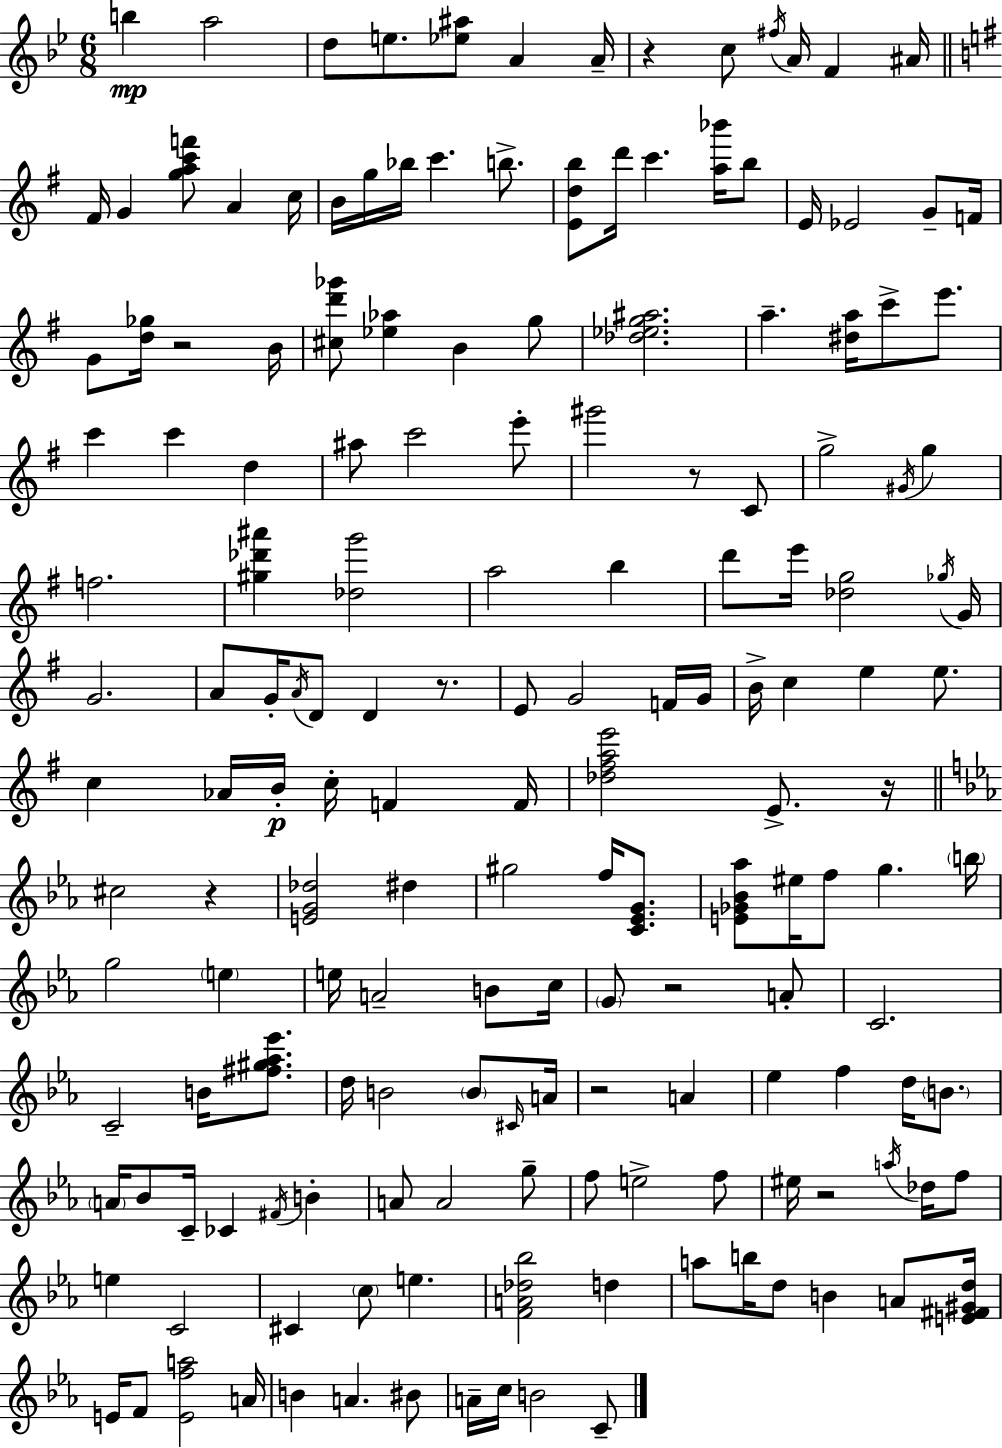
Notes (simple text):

B5/q A5/h D5/e E5/e. [Eb5,A#5]/e A4/q A4/s R/q C5/e {F#5/s} A4/s F4/q A#4/s F#4/s G4/q [G5,A5,C6,F6]/e A4/q C5/s B4/s G5/s Bb5/s C6/q. B5/e. [E4,D5,B5]/e D6/s C6/q. [A5,Bb6]/s B5/e E4/s Eb4/h G4/e F4/s G4/e [D5,Gb5]/s R/h B4/s [C#5,D6,Gb6]/e [Eb5,Ab5]/q B4/q G5/e [Db5,Eb5,G5,A#5]/h. A5/q. [D#5,A5]/s C6/e E6/e. C6/q C6/q D5/q A#5/e C6/h E6/e G#6/h R/e C4/e G5/h {G#4/s} G5/q F5/h. [G#5,Db6,A#6]/q [Db5,G6]/h A5/h B5/q D6/e E6/s [Db5,G5]/h {Gb5/s} G4/s G4/h. A4/e G4/s {A4/s} D4/e D4/q R/e. E4/e G4/h F4/s G4/s B4/s C5/q E5/q E5/e. C5/q Ab4/s B4/s C5/s F4/q F4/s [Db5,F#5,A5,E6]/h E4/e. R/s C#5/h R/q [E4,G4,Db5]/h D#5/q G#5/h F5/s [C4,Eb4,G4]/e. [E4,Gb4,Bb4,Ab5]/e E#5/s F5/e G5/q. B5/s G5/h E5/q E5/s A4/h B4/e C5/s G4/e R/h A4/e C4/h. C4/h B4/s [F#5,G#5,Ab5,Eb6]/e. D5/s B4/h B4/e {C#4/s} A4/s R/h A4/q Eb5/q F5/q D5/s B4/e. A4/s Bb4/e C4/s Cb4/q {F#4/s} B4/q A4/e A4/h G5/e F5/e E5/h F5/e E#5/s R/h {A5/s} Db5/s F5/e E5/q C4/h C#4/q C5/e E5/q. [F4,A4,Db5,Bb5]/h D5/q A5/e B5/s D5/e B4/q A4/e [E4,F#4,G#4,D5]/s E4/s F4/e [E4,F5,A5]/h A4/s B4/q A4/q. B#4/e A4/s C5/s B4/h C4/e